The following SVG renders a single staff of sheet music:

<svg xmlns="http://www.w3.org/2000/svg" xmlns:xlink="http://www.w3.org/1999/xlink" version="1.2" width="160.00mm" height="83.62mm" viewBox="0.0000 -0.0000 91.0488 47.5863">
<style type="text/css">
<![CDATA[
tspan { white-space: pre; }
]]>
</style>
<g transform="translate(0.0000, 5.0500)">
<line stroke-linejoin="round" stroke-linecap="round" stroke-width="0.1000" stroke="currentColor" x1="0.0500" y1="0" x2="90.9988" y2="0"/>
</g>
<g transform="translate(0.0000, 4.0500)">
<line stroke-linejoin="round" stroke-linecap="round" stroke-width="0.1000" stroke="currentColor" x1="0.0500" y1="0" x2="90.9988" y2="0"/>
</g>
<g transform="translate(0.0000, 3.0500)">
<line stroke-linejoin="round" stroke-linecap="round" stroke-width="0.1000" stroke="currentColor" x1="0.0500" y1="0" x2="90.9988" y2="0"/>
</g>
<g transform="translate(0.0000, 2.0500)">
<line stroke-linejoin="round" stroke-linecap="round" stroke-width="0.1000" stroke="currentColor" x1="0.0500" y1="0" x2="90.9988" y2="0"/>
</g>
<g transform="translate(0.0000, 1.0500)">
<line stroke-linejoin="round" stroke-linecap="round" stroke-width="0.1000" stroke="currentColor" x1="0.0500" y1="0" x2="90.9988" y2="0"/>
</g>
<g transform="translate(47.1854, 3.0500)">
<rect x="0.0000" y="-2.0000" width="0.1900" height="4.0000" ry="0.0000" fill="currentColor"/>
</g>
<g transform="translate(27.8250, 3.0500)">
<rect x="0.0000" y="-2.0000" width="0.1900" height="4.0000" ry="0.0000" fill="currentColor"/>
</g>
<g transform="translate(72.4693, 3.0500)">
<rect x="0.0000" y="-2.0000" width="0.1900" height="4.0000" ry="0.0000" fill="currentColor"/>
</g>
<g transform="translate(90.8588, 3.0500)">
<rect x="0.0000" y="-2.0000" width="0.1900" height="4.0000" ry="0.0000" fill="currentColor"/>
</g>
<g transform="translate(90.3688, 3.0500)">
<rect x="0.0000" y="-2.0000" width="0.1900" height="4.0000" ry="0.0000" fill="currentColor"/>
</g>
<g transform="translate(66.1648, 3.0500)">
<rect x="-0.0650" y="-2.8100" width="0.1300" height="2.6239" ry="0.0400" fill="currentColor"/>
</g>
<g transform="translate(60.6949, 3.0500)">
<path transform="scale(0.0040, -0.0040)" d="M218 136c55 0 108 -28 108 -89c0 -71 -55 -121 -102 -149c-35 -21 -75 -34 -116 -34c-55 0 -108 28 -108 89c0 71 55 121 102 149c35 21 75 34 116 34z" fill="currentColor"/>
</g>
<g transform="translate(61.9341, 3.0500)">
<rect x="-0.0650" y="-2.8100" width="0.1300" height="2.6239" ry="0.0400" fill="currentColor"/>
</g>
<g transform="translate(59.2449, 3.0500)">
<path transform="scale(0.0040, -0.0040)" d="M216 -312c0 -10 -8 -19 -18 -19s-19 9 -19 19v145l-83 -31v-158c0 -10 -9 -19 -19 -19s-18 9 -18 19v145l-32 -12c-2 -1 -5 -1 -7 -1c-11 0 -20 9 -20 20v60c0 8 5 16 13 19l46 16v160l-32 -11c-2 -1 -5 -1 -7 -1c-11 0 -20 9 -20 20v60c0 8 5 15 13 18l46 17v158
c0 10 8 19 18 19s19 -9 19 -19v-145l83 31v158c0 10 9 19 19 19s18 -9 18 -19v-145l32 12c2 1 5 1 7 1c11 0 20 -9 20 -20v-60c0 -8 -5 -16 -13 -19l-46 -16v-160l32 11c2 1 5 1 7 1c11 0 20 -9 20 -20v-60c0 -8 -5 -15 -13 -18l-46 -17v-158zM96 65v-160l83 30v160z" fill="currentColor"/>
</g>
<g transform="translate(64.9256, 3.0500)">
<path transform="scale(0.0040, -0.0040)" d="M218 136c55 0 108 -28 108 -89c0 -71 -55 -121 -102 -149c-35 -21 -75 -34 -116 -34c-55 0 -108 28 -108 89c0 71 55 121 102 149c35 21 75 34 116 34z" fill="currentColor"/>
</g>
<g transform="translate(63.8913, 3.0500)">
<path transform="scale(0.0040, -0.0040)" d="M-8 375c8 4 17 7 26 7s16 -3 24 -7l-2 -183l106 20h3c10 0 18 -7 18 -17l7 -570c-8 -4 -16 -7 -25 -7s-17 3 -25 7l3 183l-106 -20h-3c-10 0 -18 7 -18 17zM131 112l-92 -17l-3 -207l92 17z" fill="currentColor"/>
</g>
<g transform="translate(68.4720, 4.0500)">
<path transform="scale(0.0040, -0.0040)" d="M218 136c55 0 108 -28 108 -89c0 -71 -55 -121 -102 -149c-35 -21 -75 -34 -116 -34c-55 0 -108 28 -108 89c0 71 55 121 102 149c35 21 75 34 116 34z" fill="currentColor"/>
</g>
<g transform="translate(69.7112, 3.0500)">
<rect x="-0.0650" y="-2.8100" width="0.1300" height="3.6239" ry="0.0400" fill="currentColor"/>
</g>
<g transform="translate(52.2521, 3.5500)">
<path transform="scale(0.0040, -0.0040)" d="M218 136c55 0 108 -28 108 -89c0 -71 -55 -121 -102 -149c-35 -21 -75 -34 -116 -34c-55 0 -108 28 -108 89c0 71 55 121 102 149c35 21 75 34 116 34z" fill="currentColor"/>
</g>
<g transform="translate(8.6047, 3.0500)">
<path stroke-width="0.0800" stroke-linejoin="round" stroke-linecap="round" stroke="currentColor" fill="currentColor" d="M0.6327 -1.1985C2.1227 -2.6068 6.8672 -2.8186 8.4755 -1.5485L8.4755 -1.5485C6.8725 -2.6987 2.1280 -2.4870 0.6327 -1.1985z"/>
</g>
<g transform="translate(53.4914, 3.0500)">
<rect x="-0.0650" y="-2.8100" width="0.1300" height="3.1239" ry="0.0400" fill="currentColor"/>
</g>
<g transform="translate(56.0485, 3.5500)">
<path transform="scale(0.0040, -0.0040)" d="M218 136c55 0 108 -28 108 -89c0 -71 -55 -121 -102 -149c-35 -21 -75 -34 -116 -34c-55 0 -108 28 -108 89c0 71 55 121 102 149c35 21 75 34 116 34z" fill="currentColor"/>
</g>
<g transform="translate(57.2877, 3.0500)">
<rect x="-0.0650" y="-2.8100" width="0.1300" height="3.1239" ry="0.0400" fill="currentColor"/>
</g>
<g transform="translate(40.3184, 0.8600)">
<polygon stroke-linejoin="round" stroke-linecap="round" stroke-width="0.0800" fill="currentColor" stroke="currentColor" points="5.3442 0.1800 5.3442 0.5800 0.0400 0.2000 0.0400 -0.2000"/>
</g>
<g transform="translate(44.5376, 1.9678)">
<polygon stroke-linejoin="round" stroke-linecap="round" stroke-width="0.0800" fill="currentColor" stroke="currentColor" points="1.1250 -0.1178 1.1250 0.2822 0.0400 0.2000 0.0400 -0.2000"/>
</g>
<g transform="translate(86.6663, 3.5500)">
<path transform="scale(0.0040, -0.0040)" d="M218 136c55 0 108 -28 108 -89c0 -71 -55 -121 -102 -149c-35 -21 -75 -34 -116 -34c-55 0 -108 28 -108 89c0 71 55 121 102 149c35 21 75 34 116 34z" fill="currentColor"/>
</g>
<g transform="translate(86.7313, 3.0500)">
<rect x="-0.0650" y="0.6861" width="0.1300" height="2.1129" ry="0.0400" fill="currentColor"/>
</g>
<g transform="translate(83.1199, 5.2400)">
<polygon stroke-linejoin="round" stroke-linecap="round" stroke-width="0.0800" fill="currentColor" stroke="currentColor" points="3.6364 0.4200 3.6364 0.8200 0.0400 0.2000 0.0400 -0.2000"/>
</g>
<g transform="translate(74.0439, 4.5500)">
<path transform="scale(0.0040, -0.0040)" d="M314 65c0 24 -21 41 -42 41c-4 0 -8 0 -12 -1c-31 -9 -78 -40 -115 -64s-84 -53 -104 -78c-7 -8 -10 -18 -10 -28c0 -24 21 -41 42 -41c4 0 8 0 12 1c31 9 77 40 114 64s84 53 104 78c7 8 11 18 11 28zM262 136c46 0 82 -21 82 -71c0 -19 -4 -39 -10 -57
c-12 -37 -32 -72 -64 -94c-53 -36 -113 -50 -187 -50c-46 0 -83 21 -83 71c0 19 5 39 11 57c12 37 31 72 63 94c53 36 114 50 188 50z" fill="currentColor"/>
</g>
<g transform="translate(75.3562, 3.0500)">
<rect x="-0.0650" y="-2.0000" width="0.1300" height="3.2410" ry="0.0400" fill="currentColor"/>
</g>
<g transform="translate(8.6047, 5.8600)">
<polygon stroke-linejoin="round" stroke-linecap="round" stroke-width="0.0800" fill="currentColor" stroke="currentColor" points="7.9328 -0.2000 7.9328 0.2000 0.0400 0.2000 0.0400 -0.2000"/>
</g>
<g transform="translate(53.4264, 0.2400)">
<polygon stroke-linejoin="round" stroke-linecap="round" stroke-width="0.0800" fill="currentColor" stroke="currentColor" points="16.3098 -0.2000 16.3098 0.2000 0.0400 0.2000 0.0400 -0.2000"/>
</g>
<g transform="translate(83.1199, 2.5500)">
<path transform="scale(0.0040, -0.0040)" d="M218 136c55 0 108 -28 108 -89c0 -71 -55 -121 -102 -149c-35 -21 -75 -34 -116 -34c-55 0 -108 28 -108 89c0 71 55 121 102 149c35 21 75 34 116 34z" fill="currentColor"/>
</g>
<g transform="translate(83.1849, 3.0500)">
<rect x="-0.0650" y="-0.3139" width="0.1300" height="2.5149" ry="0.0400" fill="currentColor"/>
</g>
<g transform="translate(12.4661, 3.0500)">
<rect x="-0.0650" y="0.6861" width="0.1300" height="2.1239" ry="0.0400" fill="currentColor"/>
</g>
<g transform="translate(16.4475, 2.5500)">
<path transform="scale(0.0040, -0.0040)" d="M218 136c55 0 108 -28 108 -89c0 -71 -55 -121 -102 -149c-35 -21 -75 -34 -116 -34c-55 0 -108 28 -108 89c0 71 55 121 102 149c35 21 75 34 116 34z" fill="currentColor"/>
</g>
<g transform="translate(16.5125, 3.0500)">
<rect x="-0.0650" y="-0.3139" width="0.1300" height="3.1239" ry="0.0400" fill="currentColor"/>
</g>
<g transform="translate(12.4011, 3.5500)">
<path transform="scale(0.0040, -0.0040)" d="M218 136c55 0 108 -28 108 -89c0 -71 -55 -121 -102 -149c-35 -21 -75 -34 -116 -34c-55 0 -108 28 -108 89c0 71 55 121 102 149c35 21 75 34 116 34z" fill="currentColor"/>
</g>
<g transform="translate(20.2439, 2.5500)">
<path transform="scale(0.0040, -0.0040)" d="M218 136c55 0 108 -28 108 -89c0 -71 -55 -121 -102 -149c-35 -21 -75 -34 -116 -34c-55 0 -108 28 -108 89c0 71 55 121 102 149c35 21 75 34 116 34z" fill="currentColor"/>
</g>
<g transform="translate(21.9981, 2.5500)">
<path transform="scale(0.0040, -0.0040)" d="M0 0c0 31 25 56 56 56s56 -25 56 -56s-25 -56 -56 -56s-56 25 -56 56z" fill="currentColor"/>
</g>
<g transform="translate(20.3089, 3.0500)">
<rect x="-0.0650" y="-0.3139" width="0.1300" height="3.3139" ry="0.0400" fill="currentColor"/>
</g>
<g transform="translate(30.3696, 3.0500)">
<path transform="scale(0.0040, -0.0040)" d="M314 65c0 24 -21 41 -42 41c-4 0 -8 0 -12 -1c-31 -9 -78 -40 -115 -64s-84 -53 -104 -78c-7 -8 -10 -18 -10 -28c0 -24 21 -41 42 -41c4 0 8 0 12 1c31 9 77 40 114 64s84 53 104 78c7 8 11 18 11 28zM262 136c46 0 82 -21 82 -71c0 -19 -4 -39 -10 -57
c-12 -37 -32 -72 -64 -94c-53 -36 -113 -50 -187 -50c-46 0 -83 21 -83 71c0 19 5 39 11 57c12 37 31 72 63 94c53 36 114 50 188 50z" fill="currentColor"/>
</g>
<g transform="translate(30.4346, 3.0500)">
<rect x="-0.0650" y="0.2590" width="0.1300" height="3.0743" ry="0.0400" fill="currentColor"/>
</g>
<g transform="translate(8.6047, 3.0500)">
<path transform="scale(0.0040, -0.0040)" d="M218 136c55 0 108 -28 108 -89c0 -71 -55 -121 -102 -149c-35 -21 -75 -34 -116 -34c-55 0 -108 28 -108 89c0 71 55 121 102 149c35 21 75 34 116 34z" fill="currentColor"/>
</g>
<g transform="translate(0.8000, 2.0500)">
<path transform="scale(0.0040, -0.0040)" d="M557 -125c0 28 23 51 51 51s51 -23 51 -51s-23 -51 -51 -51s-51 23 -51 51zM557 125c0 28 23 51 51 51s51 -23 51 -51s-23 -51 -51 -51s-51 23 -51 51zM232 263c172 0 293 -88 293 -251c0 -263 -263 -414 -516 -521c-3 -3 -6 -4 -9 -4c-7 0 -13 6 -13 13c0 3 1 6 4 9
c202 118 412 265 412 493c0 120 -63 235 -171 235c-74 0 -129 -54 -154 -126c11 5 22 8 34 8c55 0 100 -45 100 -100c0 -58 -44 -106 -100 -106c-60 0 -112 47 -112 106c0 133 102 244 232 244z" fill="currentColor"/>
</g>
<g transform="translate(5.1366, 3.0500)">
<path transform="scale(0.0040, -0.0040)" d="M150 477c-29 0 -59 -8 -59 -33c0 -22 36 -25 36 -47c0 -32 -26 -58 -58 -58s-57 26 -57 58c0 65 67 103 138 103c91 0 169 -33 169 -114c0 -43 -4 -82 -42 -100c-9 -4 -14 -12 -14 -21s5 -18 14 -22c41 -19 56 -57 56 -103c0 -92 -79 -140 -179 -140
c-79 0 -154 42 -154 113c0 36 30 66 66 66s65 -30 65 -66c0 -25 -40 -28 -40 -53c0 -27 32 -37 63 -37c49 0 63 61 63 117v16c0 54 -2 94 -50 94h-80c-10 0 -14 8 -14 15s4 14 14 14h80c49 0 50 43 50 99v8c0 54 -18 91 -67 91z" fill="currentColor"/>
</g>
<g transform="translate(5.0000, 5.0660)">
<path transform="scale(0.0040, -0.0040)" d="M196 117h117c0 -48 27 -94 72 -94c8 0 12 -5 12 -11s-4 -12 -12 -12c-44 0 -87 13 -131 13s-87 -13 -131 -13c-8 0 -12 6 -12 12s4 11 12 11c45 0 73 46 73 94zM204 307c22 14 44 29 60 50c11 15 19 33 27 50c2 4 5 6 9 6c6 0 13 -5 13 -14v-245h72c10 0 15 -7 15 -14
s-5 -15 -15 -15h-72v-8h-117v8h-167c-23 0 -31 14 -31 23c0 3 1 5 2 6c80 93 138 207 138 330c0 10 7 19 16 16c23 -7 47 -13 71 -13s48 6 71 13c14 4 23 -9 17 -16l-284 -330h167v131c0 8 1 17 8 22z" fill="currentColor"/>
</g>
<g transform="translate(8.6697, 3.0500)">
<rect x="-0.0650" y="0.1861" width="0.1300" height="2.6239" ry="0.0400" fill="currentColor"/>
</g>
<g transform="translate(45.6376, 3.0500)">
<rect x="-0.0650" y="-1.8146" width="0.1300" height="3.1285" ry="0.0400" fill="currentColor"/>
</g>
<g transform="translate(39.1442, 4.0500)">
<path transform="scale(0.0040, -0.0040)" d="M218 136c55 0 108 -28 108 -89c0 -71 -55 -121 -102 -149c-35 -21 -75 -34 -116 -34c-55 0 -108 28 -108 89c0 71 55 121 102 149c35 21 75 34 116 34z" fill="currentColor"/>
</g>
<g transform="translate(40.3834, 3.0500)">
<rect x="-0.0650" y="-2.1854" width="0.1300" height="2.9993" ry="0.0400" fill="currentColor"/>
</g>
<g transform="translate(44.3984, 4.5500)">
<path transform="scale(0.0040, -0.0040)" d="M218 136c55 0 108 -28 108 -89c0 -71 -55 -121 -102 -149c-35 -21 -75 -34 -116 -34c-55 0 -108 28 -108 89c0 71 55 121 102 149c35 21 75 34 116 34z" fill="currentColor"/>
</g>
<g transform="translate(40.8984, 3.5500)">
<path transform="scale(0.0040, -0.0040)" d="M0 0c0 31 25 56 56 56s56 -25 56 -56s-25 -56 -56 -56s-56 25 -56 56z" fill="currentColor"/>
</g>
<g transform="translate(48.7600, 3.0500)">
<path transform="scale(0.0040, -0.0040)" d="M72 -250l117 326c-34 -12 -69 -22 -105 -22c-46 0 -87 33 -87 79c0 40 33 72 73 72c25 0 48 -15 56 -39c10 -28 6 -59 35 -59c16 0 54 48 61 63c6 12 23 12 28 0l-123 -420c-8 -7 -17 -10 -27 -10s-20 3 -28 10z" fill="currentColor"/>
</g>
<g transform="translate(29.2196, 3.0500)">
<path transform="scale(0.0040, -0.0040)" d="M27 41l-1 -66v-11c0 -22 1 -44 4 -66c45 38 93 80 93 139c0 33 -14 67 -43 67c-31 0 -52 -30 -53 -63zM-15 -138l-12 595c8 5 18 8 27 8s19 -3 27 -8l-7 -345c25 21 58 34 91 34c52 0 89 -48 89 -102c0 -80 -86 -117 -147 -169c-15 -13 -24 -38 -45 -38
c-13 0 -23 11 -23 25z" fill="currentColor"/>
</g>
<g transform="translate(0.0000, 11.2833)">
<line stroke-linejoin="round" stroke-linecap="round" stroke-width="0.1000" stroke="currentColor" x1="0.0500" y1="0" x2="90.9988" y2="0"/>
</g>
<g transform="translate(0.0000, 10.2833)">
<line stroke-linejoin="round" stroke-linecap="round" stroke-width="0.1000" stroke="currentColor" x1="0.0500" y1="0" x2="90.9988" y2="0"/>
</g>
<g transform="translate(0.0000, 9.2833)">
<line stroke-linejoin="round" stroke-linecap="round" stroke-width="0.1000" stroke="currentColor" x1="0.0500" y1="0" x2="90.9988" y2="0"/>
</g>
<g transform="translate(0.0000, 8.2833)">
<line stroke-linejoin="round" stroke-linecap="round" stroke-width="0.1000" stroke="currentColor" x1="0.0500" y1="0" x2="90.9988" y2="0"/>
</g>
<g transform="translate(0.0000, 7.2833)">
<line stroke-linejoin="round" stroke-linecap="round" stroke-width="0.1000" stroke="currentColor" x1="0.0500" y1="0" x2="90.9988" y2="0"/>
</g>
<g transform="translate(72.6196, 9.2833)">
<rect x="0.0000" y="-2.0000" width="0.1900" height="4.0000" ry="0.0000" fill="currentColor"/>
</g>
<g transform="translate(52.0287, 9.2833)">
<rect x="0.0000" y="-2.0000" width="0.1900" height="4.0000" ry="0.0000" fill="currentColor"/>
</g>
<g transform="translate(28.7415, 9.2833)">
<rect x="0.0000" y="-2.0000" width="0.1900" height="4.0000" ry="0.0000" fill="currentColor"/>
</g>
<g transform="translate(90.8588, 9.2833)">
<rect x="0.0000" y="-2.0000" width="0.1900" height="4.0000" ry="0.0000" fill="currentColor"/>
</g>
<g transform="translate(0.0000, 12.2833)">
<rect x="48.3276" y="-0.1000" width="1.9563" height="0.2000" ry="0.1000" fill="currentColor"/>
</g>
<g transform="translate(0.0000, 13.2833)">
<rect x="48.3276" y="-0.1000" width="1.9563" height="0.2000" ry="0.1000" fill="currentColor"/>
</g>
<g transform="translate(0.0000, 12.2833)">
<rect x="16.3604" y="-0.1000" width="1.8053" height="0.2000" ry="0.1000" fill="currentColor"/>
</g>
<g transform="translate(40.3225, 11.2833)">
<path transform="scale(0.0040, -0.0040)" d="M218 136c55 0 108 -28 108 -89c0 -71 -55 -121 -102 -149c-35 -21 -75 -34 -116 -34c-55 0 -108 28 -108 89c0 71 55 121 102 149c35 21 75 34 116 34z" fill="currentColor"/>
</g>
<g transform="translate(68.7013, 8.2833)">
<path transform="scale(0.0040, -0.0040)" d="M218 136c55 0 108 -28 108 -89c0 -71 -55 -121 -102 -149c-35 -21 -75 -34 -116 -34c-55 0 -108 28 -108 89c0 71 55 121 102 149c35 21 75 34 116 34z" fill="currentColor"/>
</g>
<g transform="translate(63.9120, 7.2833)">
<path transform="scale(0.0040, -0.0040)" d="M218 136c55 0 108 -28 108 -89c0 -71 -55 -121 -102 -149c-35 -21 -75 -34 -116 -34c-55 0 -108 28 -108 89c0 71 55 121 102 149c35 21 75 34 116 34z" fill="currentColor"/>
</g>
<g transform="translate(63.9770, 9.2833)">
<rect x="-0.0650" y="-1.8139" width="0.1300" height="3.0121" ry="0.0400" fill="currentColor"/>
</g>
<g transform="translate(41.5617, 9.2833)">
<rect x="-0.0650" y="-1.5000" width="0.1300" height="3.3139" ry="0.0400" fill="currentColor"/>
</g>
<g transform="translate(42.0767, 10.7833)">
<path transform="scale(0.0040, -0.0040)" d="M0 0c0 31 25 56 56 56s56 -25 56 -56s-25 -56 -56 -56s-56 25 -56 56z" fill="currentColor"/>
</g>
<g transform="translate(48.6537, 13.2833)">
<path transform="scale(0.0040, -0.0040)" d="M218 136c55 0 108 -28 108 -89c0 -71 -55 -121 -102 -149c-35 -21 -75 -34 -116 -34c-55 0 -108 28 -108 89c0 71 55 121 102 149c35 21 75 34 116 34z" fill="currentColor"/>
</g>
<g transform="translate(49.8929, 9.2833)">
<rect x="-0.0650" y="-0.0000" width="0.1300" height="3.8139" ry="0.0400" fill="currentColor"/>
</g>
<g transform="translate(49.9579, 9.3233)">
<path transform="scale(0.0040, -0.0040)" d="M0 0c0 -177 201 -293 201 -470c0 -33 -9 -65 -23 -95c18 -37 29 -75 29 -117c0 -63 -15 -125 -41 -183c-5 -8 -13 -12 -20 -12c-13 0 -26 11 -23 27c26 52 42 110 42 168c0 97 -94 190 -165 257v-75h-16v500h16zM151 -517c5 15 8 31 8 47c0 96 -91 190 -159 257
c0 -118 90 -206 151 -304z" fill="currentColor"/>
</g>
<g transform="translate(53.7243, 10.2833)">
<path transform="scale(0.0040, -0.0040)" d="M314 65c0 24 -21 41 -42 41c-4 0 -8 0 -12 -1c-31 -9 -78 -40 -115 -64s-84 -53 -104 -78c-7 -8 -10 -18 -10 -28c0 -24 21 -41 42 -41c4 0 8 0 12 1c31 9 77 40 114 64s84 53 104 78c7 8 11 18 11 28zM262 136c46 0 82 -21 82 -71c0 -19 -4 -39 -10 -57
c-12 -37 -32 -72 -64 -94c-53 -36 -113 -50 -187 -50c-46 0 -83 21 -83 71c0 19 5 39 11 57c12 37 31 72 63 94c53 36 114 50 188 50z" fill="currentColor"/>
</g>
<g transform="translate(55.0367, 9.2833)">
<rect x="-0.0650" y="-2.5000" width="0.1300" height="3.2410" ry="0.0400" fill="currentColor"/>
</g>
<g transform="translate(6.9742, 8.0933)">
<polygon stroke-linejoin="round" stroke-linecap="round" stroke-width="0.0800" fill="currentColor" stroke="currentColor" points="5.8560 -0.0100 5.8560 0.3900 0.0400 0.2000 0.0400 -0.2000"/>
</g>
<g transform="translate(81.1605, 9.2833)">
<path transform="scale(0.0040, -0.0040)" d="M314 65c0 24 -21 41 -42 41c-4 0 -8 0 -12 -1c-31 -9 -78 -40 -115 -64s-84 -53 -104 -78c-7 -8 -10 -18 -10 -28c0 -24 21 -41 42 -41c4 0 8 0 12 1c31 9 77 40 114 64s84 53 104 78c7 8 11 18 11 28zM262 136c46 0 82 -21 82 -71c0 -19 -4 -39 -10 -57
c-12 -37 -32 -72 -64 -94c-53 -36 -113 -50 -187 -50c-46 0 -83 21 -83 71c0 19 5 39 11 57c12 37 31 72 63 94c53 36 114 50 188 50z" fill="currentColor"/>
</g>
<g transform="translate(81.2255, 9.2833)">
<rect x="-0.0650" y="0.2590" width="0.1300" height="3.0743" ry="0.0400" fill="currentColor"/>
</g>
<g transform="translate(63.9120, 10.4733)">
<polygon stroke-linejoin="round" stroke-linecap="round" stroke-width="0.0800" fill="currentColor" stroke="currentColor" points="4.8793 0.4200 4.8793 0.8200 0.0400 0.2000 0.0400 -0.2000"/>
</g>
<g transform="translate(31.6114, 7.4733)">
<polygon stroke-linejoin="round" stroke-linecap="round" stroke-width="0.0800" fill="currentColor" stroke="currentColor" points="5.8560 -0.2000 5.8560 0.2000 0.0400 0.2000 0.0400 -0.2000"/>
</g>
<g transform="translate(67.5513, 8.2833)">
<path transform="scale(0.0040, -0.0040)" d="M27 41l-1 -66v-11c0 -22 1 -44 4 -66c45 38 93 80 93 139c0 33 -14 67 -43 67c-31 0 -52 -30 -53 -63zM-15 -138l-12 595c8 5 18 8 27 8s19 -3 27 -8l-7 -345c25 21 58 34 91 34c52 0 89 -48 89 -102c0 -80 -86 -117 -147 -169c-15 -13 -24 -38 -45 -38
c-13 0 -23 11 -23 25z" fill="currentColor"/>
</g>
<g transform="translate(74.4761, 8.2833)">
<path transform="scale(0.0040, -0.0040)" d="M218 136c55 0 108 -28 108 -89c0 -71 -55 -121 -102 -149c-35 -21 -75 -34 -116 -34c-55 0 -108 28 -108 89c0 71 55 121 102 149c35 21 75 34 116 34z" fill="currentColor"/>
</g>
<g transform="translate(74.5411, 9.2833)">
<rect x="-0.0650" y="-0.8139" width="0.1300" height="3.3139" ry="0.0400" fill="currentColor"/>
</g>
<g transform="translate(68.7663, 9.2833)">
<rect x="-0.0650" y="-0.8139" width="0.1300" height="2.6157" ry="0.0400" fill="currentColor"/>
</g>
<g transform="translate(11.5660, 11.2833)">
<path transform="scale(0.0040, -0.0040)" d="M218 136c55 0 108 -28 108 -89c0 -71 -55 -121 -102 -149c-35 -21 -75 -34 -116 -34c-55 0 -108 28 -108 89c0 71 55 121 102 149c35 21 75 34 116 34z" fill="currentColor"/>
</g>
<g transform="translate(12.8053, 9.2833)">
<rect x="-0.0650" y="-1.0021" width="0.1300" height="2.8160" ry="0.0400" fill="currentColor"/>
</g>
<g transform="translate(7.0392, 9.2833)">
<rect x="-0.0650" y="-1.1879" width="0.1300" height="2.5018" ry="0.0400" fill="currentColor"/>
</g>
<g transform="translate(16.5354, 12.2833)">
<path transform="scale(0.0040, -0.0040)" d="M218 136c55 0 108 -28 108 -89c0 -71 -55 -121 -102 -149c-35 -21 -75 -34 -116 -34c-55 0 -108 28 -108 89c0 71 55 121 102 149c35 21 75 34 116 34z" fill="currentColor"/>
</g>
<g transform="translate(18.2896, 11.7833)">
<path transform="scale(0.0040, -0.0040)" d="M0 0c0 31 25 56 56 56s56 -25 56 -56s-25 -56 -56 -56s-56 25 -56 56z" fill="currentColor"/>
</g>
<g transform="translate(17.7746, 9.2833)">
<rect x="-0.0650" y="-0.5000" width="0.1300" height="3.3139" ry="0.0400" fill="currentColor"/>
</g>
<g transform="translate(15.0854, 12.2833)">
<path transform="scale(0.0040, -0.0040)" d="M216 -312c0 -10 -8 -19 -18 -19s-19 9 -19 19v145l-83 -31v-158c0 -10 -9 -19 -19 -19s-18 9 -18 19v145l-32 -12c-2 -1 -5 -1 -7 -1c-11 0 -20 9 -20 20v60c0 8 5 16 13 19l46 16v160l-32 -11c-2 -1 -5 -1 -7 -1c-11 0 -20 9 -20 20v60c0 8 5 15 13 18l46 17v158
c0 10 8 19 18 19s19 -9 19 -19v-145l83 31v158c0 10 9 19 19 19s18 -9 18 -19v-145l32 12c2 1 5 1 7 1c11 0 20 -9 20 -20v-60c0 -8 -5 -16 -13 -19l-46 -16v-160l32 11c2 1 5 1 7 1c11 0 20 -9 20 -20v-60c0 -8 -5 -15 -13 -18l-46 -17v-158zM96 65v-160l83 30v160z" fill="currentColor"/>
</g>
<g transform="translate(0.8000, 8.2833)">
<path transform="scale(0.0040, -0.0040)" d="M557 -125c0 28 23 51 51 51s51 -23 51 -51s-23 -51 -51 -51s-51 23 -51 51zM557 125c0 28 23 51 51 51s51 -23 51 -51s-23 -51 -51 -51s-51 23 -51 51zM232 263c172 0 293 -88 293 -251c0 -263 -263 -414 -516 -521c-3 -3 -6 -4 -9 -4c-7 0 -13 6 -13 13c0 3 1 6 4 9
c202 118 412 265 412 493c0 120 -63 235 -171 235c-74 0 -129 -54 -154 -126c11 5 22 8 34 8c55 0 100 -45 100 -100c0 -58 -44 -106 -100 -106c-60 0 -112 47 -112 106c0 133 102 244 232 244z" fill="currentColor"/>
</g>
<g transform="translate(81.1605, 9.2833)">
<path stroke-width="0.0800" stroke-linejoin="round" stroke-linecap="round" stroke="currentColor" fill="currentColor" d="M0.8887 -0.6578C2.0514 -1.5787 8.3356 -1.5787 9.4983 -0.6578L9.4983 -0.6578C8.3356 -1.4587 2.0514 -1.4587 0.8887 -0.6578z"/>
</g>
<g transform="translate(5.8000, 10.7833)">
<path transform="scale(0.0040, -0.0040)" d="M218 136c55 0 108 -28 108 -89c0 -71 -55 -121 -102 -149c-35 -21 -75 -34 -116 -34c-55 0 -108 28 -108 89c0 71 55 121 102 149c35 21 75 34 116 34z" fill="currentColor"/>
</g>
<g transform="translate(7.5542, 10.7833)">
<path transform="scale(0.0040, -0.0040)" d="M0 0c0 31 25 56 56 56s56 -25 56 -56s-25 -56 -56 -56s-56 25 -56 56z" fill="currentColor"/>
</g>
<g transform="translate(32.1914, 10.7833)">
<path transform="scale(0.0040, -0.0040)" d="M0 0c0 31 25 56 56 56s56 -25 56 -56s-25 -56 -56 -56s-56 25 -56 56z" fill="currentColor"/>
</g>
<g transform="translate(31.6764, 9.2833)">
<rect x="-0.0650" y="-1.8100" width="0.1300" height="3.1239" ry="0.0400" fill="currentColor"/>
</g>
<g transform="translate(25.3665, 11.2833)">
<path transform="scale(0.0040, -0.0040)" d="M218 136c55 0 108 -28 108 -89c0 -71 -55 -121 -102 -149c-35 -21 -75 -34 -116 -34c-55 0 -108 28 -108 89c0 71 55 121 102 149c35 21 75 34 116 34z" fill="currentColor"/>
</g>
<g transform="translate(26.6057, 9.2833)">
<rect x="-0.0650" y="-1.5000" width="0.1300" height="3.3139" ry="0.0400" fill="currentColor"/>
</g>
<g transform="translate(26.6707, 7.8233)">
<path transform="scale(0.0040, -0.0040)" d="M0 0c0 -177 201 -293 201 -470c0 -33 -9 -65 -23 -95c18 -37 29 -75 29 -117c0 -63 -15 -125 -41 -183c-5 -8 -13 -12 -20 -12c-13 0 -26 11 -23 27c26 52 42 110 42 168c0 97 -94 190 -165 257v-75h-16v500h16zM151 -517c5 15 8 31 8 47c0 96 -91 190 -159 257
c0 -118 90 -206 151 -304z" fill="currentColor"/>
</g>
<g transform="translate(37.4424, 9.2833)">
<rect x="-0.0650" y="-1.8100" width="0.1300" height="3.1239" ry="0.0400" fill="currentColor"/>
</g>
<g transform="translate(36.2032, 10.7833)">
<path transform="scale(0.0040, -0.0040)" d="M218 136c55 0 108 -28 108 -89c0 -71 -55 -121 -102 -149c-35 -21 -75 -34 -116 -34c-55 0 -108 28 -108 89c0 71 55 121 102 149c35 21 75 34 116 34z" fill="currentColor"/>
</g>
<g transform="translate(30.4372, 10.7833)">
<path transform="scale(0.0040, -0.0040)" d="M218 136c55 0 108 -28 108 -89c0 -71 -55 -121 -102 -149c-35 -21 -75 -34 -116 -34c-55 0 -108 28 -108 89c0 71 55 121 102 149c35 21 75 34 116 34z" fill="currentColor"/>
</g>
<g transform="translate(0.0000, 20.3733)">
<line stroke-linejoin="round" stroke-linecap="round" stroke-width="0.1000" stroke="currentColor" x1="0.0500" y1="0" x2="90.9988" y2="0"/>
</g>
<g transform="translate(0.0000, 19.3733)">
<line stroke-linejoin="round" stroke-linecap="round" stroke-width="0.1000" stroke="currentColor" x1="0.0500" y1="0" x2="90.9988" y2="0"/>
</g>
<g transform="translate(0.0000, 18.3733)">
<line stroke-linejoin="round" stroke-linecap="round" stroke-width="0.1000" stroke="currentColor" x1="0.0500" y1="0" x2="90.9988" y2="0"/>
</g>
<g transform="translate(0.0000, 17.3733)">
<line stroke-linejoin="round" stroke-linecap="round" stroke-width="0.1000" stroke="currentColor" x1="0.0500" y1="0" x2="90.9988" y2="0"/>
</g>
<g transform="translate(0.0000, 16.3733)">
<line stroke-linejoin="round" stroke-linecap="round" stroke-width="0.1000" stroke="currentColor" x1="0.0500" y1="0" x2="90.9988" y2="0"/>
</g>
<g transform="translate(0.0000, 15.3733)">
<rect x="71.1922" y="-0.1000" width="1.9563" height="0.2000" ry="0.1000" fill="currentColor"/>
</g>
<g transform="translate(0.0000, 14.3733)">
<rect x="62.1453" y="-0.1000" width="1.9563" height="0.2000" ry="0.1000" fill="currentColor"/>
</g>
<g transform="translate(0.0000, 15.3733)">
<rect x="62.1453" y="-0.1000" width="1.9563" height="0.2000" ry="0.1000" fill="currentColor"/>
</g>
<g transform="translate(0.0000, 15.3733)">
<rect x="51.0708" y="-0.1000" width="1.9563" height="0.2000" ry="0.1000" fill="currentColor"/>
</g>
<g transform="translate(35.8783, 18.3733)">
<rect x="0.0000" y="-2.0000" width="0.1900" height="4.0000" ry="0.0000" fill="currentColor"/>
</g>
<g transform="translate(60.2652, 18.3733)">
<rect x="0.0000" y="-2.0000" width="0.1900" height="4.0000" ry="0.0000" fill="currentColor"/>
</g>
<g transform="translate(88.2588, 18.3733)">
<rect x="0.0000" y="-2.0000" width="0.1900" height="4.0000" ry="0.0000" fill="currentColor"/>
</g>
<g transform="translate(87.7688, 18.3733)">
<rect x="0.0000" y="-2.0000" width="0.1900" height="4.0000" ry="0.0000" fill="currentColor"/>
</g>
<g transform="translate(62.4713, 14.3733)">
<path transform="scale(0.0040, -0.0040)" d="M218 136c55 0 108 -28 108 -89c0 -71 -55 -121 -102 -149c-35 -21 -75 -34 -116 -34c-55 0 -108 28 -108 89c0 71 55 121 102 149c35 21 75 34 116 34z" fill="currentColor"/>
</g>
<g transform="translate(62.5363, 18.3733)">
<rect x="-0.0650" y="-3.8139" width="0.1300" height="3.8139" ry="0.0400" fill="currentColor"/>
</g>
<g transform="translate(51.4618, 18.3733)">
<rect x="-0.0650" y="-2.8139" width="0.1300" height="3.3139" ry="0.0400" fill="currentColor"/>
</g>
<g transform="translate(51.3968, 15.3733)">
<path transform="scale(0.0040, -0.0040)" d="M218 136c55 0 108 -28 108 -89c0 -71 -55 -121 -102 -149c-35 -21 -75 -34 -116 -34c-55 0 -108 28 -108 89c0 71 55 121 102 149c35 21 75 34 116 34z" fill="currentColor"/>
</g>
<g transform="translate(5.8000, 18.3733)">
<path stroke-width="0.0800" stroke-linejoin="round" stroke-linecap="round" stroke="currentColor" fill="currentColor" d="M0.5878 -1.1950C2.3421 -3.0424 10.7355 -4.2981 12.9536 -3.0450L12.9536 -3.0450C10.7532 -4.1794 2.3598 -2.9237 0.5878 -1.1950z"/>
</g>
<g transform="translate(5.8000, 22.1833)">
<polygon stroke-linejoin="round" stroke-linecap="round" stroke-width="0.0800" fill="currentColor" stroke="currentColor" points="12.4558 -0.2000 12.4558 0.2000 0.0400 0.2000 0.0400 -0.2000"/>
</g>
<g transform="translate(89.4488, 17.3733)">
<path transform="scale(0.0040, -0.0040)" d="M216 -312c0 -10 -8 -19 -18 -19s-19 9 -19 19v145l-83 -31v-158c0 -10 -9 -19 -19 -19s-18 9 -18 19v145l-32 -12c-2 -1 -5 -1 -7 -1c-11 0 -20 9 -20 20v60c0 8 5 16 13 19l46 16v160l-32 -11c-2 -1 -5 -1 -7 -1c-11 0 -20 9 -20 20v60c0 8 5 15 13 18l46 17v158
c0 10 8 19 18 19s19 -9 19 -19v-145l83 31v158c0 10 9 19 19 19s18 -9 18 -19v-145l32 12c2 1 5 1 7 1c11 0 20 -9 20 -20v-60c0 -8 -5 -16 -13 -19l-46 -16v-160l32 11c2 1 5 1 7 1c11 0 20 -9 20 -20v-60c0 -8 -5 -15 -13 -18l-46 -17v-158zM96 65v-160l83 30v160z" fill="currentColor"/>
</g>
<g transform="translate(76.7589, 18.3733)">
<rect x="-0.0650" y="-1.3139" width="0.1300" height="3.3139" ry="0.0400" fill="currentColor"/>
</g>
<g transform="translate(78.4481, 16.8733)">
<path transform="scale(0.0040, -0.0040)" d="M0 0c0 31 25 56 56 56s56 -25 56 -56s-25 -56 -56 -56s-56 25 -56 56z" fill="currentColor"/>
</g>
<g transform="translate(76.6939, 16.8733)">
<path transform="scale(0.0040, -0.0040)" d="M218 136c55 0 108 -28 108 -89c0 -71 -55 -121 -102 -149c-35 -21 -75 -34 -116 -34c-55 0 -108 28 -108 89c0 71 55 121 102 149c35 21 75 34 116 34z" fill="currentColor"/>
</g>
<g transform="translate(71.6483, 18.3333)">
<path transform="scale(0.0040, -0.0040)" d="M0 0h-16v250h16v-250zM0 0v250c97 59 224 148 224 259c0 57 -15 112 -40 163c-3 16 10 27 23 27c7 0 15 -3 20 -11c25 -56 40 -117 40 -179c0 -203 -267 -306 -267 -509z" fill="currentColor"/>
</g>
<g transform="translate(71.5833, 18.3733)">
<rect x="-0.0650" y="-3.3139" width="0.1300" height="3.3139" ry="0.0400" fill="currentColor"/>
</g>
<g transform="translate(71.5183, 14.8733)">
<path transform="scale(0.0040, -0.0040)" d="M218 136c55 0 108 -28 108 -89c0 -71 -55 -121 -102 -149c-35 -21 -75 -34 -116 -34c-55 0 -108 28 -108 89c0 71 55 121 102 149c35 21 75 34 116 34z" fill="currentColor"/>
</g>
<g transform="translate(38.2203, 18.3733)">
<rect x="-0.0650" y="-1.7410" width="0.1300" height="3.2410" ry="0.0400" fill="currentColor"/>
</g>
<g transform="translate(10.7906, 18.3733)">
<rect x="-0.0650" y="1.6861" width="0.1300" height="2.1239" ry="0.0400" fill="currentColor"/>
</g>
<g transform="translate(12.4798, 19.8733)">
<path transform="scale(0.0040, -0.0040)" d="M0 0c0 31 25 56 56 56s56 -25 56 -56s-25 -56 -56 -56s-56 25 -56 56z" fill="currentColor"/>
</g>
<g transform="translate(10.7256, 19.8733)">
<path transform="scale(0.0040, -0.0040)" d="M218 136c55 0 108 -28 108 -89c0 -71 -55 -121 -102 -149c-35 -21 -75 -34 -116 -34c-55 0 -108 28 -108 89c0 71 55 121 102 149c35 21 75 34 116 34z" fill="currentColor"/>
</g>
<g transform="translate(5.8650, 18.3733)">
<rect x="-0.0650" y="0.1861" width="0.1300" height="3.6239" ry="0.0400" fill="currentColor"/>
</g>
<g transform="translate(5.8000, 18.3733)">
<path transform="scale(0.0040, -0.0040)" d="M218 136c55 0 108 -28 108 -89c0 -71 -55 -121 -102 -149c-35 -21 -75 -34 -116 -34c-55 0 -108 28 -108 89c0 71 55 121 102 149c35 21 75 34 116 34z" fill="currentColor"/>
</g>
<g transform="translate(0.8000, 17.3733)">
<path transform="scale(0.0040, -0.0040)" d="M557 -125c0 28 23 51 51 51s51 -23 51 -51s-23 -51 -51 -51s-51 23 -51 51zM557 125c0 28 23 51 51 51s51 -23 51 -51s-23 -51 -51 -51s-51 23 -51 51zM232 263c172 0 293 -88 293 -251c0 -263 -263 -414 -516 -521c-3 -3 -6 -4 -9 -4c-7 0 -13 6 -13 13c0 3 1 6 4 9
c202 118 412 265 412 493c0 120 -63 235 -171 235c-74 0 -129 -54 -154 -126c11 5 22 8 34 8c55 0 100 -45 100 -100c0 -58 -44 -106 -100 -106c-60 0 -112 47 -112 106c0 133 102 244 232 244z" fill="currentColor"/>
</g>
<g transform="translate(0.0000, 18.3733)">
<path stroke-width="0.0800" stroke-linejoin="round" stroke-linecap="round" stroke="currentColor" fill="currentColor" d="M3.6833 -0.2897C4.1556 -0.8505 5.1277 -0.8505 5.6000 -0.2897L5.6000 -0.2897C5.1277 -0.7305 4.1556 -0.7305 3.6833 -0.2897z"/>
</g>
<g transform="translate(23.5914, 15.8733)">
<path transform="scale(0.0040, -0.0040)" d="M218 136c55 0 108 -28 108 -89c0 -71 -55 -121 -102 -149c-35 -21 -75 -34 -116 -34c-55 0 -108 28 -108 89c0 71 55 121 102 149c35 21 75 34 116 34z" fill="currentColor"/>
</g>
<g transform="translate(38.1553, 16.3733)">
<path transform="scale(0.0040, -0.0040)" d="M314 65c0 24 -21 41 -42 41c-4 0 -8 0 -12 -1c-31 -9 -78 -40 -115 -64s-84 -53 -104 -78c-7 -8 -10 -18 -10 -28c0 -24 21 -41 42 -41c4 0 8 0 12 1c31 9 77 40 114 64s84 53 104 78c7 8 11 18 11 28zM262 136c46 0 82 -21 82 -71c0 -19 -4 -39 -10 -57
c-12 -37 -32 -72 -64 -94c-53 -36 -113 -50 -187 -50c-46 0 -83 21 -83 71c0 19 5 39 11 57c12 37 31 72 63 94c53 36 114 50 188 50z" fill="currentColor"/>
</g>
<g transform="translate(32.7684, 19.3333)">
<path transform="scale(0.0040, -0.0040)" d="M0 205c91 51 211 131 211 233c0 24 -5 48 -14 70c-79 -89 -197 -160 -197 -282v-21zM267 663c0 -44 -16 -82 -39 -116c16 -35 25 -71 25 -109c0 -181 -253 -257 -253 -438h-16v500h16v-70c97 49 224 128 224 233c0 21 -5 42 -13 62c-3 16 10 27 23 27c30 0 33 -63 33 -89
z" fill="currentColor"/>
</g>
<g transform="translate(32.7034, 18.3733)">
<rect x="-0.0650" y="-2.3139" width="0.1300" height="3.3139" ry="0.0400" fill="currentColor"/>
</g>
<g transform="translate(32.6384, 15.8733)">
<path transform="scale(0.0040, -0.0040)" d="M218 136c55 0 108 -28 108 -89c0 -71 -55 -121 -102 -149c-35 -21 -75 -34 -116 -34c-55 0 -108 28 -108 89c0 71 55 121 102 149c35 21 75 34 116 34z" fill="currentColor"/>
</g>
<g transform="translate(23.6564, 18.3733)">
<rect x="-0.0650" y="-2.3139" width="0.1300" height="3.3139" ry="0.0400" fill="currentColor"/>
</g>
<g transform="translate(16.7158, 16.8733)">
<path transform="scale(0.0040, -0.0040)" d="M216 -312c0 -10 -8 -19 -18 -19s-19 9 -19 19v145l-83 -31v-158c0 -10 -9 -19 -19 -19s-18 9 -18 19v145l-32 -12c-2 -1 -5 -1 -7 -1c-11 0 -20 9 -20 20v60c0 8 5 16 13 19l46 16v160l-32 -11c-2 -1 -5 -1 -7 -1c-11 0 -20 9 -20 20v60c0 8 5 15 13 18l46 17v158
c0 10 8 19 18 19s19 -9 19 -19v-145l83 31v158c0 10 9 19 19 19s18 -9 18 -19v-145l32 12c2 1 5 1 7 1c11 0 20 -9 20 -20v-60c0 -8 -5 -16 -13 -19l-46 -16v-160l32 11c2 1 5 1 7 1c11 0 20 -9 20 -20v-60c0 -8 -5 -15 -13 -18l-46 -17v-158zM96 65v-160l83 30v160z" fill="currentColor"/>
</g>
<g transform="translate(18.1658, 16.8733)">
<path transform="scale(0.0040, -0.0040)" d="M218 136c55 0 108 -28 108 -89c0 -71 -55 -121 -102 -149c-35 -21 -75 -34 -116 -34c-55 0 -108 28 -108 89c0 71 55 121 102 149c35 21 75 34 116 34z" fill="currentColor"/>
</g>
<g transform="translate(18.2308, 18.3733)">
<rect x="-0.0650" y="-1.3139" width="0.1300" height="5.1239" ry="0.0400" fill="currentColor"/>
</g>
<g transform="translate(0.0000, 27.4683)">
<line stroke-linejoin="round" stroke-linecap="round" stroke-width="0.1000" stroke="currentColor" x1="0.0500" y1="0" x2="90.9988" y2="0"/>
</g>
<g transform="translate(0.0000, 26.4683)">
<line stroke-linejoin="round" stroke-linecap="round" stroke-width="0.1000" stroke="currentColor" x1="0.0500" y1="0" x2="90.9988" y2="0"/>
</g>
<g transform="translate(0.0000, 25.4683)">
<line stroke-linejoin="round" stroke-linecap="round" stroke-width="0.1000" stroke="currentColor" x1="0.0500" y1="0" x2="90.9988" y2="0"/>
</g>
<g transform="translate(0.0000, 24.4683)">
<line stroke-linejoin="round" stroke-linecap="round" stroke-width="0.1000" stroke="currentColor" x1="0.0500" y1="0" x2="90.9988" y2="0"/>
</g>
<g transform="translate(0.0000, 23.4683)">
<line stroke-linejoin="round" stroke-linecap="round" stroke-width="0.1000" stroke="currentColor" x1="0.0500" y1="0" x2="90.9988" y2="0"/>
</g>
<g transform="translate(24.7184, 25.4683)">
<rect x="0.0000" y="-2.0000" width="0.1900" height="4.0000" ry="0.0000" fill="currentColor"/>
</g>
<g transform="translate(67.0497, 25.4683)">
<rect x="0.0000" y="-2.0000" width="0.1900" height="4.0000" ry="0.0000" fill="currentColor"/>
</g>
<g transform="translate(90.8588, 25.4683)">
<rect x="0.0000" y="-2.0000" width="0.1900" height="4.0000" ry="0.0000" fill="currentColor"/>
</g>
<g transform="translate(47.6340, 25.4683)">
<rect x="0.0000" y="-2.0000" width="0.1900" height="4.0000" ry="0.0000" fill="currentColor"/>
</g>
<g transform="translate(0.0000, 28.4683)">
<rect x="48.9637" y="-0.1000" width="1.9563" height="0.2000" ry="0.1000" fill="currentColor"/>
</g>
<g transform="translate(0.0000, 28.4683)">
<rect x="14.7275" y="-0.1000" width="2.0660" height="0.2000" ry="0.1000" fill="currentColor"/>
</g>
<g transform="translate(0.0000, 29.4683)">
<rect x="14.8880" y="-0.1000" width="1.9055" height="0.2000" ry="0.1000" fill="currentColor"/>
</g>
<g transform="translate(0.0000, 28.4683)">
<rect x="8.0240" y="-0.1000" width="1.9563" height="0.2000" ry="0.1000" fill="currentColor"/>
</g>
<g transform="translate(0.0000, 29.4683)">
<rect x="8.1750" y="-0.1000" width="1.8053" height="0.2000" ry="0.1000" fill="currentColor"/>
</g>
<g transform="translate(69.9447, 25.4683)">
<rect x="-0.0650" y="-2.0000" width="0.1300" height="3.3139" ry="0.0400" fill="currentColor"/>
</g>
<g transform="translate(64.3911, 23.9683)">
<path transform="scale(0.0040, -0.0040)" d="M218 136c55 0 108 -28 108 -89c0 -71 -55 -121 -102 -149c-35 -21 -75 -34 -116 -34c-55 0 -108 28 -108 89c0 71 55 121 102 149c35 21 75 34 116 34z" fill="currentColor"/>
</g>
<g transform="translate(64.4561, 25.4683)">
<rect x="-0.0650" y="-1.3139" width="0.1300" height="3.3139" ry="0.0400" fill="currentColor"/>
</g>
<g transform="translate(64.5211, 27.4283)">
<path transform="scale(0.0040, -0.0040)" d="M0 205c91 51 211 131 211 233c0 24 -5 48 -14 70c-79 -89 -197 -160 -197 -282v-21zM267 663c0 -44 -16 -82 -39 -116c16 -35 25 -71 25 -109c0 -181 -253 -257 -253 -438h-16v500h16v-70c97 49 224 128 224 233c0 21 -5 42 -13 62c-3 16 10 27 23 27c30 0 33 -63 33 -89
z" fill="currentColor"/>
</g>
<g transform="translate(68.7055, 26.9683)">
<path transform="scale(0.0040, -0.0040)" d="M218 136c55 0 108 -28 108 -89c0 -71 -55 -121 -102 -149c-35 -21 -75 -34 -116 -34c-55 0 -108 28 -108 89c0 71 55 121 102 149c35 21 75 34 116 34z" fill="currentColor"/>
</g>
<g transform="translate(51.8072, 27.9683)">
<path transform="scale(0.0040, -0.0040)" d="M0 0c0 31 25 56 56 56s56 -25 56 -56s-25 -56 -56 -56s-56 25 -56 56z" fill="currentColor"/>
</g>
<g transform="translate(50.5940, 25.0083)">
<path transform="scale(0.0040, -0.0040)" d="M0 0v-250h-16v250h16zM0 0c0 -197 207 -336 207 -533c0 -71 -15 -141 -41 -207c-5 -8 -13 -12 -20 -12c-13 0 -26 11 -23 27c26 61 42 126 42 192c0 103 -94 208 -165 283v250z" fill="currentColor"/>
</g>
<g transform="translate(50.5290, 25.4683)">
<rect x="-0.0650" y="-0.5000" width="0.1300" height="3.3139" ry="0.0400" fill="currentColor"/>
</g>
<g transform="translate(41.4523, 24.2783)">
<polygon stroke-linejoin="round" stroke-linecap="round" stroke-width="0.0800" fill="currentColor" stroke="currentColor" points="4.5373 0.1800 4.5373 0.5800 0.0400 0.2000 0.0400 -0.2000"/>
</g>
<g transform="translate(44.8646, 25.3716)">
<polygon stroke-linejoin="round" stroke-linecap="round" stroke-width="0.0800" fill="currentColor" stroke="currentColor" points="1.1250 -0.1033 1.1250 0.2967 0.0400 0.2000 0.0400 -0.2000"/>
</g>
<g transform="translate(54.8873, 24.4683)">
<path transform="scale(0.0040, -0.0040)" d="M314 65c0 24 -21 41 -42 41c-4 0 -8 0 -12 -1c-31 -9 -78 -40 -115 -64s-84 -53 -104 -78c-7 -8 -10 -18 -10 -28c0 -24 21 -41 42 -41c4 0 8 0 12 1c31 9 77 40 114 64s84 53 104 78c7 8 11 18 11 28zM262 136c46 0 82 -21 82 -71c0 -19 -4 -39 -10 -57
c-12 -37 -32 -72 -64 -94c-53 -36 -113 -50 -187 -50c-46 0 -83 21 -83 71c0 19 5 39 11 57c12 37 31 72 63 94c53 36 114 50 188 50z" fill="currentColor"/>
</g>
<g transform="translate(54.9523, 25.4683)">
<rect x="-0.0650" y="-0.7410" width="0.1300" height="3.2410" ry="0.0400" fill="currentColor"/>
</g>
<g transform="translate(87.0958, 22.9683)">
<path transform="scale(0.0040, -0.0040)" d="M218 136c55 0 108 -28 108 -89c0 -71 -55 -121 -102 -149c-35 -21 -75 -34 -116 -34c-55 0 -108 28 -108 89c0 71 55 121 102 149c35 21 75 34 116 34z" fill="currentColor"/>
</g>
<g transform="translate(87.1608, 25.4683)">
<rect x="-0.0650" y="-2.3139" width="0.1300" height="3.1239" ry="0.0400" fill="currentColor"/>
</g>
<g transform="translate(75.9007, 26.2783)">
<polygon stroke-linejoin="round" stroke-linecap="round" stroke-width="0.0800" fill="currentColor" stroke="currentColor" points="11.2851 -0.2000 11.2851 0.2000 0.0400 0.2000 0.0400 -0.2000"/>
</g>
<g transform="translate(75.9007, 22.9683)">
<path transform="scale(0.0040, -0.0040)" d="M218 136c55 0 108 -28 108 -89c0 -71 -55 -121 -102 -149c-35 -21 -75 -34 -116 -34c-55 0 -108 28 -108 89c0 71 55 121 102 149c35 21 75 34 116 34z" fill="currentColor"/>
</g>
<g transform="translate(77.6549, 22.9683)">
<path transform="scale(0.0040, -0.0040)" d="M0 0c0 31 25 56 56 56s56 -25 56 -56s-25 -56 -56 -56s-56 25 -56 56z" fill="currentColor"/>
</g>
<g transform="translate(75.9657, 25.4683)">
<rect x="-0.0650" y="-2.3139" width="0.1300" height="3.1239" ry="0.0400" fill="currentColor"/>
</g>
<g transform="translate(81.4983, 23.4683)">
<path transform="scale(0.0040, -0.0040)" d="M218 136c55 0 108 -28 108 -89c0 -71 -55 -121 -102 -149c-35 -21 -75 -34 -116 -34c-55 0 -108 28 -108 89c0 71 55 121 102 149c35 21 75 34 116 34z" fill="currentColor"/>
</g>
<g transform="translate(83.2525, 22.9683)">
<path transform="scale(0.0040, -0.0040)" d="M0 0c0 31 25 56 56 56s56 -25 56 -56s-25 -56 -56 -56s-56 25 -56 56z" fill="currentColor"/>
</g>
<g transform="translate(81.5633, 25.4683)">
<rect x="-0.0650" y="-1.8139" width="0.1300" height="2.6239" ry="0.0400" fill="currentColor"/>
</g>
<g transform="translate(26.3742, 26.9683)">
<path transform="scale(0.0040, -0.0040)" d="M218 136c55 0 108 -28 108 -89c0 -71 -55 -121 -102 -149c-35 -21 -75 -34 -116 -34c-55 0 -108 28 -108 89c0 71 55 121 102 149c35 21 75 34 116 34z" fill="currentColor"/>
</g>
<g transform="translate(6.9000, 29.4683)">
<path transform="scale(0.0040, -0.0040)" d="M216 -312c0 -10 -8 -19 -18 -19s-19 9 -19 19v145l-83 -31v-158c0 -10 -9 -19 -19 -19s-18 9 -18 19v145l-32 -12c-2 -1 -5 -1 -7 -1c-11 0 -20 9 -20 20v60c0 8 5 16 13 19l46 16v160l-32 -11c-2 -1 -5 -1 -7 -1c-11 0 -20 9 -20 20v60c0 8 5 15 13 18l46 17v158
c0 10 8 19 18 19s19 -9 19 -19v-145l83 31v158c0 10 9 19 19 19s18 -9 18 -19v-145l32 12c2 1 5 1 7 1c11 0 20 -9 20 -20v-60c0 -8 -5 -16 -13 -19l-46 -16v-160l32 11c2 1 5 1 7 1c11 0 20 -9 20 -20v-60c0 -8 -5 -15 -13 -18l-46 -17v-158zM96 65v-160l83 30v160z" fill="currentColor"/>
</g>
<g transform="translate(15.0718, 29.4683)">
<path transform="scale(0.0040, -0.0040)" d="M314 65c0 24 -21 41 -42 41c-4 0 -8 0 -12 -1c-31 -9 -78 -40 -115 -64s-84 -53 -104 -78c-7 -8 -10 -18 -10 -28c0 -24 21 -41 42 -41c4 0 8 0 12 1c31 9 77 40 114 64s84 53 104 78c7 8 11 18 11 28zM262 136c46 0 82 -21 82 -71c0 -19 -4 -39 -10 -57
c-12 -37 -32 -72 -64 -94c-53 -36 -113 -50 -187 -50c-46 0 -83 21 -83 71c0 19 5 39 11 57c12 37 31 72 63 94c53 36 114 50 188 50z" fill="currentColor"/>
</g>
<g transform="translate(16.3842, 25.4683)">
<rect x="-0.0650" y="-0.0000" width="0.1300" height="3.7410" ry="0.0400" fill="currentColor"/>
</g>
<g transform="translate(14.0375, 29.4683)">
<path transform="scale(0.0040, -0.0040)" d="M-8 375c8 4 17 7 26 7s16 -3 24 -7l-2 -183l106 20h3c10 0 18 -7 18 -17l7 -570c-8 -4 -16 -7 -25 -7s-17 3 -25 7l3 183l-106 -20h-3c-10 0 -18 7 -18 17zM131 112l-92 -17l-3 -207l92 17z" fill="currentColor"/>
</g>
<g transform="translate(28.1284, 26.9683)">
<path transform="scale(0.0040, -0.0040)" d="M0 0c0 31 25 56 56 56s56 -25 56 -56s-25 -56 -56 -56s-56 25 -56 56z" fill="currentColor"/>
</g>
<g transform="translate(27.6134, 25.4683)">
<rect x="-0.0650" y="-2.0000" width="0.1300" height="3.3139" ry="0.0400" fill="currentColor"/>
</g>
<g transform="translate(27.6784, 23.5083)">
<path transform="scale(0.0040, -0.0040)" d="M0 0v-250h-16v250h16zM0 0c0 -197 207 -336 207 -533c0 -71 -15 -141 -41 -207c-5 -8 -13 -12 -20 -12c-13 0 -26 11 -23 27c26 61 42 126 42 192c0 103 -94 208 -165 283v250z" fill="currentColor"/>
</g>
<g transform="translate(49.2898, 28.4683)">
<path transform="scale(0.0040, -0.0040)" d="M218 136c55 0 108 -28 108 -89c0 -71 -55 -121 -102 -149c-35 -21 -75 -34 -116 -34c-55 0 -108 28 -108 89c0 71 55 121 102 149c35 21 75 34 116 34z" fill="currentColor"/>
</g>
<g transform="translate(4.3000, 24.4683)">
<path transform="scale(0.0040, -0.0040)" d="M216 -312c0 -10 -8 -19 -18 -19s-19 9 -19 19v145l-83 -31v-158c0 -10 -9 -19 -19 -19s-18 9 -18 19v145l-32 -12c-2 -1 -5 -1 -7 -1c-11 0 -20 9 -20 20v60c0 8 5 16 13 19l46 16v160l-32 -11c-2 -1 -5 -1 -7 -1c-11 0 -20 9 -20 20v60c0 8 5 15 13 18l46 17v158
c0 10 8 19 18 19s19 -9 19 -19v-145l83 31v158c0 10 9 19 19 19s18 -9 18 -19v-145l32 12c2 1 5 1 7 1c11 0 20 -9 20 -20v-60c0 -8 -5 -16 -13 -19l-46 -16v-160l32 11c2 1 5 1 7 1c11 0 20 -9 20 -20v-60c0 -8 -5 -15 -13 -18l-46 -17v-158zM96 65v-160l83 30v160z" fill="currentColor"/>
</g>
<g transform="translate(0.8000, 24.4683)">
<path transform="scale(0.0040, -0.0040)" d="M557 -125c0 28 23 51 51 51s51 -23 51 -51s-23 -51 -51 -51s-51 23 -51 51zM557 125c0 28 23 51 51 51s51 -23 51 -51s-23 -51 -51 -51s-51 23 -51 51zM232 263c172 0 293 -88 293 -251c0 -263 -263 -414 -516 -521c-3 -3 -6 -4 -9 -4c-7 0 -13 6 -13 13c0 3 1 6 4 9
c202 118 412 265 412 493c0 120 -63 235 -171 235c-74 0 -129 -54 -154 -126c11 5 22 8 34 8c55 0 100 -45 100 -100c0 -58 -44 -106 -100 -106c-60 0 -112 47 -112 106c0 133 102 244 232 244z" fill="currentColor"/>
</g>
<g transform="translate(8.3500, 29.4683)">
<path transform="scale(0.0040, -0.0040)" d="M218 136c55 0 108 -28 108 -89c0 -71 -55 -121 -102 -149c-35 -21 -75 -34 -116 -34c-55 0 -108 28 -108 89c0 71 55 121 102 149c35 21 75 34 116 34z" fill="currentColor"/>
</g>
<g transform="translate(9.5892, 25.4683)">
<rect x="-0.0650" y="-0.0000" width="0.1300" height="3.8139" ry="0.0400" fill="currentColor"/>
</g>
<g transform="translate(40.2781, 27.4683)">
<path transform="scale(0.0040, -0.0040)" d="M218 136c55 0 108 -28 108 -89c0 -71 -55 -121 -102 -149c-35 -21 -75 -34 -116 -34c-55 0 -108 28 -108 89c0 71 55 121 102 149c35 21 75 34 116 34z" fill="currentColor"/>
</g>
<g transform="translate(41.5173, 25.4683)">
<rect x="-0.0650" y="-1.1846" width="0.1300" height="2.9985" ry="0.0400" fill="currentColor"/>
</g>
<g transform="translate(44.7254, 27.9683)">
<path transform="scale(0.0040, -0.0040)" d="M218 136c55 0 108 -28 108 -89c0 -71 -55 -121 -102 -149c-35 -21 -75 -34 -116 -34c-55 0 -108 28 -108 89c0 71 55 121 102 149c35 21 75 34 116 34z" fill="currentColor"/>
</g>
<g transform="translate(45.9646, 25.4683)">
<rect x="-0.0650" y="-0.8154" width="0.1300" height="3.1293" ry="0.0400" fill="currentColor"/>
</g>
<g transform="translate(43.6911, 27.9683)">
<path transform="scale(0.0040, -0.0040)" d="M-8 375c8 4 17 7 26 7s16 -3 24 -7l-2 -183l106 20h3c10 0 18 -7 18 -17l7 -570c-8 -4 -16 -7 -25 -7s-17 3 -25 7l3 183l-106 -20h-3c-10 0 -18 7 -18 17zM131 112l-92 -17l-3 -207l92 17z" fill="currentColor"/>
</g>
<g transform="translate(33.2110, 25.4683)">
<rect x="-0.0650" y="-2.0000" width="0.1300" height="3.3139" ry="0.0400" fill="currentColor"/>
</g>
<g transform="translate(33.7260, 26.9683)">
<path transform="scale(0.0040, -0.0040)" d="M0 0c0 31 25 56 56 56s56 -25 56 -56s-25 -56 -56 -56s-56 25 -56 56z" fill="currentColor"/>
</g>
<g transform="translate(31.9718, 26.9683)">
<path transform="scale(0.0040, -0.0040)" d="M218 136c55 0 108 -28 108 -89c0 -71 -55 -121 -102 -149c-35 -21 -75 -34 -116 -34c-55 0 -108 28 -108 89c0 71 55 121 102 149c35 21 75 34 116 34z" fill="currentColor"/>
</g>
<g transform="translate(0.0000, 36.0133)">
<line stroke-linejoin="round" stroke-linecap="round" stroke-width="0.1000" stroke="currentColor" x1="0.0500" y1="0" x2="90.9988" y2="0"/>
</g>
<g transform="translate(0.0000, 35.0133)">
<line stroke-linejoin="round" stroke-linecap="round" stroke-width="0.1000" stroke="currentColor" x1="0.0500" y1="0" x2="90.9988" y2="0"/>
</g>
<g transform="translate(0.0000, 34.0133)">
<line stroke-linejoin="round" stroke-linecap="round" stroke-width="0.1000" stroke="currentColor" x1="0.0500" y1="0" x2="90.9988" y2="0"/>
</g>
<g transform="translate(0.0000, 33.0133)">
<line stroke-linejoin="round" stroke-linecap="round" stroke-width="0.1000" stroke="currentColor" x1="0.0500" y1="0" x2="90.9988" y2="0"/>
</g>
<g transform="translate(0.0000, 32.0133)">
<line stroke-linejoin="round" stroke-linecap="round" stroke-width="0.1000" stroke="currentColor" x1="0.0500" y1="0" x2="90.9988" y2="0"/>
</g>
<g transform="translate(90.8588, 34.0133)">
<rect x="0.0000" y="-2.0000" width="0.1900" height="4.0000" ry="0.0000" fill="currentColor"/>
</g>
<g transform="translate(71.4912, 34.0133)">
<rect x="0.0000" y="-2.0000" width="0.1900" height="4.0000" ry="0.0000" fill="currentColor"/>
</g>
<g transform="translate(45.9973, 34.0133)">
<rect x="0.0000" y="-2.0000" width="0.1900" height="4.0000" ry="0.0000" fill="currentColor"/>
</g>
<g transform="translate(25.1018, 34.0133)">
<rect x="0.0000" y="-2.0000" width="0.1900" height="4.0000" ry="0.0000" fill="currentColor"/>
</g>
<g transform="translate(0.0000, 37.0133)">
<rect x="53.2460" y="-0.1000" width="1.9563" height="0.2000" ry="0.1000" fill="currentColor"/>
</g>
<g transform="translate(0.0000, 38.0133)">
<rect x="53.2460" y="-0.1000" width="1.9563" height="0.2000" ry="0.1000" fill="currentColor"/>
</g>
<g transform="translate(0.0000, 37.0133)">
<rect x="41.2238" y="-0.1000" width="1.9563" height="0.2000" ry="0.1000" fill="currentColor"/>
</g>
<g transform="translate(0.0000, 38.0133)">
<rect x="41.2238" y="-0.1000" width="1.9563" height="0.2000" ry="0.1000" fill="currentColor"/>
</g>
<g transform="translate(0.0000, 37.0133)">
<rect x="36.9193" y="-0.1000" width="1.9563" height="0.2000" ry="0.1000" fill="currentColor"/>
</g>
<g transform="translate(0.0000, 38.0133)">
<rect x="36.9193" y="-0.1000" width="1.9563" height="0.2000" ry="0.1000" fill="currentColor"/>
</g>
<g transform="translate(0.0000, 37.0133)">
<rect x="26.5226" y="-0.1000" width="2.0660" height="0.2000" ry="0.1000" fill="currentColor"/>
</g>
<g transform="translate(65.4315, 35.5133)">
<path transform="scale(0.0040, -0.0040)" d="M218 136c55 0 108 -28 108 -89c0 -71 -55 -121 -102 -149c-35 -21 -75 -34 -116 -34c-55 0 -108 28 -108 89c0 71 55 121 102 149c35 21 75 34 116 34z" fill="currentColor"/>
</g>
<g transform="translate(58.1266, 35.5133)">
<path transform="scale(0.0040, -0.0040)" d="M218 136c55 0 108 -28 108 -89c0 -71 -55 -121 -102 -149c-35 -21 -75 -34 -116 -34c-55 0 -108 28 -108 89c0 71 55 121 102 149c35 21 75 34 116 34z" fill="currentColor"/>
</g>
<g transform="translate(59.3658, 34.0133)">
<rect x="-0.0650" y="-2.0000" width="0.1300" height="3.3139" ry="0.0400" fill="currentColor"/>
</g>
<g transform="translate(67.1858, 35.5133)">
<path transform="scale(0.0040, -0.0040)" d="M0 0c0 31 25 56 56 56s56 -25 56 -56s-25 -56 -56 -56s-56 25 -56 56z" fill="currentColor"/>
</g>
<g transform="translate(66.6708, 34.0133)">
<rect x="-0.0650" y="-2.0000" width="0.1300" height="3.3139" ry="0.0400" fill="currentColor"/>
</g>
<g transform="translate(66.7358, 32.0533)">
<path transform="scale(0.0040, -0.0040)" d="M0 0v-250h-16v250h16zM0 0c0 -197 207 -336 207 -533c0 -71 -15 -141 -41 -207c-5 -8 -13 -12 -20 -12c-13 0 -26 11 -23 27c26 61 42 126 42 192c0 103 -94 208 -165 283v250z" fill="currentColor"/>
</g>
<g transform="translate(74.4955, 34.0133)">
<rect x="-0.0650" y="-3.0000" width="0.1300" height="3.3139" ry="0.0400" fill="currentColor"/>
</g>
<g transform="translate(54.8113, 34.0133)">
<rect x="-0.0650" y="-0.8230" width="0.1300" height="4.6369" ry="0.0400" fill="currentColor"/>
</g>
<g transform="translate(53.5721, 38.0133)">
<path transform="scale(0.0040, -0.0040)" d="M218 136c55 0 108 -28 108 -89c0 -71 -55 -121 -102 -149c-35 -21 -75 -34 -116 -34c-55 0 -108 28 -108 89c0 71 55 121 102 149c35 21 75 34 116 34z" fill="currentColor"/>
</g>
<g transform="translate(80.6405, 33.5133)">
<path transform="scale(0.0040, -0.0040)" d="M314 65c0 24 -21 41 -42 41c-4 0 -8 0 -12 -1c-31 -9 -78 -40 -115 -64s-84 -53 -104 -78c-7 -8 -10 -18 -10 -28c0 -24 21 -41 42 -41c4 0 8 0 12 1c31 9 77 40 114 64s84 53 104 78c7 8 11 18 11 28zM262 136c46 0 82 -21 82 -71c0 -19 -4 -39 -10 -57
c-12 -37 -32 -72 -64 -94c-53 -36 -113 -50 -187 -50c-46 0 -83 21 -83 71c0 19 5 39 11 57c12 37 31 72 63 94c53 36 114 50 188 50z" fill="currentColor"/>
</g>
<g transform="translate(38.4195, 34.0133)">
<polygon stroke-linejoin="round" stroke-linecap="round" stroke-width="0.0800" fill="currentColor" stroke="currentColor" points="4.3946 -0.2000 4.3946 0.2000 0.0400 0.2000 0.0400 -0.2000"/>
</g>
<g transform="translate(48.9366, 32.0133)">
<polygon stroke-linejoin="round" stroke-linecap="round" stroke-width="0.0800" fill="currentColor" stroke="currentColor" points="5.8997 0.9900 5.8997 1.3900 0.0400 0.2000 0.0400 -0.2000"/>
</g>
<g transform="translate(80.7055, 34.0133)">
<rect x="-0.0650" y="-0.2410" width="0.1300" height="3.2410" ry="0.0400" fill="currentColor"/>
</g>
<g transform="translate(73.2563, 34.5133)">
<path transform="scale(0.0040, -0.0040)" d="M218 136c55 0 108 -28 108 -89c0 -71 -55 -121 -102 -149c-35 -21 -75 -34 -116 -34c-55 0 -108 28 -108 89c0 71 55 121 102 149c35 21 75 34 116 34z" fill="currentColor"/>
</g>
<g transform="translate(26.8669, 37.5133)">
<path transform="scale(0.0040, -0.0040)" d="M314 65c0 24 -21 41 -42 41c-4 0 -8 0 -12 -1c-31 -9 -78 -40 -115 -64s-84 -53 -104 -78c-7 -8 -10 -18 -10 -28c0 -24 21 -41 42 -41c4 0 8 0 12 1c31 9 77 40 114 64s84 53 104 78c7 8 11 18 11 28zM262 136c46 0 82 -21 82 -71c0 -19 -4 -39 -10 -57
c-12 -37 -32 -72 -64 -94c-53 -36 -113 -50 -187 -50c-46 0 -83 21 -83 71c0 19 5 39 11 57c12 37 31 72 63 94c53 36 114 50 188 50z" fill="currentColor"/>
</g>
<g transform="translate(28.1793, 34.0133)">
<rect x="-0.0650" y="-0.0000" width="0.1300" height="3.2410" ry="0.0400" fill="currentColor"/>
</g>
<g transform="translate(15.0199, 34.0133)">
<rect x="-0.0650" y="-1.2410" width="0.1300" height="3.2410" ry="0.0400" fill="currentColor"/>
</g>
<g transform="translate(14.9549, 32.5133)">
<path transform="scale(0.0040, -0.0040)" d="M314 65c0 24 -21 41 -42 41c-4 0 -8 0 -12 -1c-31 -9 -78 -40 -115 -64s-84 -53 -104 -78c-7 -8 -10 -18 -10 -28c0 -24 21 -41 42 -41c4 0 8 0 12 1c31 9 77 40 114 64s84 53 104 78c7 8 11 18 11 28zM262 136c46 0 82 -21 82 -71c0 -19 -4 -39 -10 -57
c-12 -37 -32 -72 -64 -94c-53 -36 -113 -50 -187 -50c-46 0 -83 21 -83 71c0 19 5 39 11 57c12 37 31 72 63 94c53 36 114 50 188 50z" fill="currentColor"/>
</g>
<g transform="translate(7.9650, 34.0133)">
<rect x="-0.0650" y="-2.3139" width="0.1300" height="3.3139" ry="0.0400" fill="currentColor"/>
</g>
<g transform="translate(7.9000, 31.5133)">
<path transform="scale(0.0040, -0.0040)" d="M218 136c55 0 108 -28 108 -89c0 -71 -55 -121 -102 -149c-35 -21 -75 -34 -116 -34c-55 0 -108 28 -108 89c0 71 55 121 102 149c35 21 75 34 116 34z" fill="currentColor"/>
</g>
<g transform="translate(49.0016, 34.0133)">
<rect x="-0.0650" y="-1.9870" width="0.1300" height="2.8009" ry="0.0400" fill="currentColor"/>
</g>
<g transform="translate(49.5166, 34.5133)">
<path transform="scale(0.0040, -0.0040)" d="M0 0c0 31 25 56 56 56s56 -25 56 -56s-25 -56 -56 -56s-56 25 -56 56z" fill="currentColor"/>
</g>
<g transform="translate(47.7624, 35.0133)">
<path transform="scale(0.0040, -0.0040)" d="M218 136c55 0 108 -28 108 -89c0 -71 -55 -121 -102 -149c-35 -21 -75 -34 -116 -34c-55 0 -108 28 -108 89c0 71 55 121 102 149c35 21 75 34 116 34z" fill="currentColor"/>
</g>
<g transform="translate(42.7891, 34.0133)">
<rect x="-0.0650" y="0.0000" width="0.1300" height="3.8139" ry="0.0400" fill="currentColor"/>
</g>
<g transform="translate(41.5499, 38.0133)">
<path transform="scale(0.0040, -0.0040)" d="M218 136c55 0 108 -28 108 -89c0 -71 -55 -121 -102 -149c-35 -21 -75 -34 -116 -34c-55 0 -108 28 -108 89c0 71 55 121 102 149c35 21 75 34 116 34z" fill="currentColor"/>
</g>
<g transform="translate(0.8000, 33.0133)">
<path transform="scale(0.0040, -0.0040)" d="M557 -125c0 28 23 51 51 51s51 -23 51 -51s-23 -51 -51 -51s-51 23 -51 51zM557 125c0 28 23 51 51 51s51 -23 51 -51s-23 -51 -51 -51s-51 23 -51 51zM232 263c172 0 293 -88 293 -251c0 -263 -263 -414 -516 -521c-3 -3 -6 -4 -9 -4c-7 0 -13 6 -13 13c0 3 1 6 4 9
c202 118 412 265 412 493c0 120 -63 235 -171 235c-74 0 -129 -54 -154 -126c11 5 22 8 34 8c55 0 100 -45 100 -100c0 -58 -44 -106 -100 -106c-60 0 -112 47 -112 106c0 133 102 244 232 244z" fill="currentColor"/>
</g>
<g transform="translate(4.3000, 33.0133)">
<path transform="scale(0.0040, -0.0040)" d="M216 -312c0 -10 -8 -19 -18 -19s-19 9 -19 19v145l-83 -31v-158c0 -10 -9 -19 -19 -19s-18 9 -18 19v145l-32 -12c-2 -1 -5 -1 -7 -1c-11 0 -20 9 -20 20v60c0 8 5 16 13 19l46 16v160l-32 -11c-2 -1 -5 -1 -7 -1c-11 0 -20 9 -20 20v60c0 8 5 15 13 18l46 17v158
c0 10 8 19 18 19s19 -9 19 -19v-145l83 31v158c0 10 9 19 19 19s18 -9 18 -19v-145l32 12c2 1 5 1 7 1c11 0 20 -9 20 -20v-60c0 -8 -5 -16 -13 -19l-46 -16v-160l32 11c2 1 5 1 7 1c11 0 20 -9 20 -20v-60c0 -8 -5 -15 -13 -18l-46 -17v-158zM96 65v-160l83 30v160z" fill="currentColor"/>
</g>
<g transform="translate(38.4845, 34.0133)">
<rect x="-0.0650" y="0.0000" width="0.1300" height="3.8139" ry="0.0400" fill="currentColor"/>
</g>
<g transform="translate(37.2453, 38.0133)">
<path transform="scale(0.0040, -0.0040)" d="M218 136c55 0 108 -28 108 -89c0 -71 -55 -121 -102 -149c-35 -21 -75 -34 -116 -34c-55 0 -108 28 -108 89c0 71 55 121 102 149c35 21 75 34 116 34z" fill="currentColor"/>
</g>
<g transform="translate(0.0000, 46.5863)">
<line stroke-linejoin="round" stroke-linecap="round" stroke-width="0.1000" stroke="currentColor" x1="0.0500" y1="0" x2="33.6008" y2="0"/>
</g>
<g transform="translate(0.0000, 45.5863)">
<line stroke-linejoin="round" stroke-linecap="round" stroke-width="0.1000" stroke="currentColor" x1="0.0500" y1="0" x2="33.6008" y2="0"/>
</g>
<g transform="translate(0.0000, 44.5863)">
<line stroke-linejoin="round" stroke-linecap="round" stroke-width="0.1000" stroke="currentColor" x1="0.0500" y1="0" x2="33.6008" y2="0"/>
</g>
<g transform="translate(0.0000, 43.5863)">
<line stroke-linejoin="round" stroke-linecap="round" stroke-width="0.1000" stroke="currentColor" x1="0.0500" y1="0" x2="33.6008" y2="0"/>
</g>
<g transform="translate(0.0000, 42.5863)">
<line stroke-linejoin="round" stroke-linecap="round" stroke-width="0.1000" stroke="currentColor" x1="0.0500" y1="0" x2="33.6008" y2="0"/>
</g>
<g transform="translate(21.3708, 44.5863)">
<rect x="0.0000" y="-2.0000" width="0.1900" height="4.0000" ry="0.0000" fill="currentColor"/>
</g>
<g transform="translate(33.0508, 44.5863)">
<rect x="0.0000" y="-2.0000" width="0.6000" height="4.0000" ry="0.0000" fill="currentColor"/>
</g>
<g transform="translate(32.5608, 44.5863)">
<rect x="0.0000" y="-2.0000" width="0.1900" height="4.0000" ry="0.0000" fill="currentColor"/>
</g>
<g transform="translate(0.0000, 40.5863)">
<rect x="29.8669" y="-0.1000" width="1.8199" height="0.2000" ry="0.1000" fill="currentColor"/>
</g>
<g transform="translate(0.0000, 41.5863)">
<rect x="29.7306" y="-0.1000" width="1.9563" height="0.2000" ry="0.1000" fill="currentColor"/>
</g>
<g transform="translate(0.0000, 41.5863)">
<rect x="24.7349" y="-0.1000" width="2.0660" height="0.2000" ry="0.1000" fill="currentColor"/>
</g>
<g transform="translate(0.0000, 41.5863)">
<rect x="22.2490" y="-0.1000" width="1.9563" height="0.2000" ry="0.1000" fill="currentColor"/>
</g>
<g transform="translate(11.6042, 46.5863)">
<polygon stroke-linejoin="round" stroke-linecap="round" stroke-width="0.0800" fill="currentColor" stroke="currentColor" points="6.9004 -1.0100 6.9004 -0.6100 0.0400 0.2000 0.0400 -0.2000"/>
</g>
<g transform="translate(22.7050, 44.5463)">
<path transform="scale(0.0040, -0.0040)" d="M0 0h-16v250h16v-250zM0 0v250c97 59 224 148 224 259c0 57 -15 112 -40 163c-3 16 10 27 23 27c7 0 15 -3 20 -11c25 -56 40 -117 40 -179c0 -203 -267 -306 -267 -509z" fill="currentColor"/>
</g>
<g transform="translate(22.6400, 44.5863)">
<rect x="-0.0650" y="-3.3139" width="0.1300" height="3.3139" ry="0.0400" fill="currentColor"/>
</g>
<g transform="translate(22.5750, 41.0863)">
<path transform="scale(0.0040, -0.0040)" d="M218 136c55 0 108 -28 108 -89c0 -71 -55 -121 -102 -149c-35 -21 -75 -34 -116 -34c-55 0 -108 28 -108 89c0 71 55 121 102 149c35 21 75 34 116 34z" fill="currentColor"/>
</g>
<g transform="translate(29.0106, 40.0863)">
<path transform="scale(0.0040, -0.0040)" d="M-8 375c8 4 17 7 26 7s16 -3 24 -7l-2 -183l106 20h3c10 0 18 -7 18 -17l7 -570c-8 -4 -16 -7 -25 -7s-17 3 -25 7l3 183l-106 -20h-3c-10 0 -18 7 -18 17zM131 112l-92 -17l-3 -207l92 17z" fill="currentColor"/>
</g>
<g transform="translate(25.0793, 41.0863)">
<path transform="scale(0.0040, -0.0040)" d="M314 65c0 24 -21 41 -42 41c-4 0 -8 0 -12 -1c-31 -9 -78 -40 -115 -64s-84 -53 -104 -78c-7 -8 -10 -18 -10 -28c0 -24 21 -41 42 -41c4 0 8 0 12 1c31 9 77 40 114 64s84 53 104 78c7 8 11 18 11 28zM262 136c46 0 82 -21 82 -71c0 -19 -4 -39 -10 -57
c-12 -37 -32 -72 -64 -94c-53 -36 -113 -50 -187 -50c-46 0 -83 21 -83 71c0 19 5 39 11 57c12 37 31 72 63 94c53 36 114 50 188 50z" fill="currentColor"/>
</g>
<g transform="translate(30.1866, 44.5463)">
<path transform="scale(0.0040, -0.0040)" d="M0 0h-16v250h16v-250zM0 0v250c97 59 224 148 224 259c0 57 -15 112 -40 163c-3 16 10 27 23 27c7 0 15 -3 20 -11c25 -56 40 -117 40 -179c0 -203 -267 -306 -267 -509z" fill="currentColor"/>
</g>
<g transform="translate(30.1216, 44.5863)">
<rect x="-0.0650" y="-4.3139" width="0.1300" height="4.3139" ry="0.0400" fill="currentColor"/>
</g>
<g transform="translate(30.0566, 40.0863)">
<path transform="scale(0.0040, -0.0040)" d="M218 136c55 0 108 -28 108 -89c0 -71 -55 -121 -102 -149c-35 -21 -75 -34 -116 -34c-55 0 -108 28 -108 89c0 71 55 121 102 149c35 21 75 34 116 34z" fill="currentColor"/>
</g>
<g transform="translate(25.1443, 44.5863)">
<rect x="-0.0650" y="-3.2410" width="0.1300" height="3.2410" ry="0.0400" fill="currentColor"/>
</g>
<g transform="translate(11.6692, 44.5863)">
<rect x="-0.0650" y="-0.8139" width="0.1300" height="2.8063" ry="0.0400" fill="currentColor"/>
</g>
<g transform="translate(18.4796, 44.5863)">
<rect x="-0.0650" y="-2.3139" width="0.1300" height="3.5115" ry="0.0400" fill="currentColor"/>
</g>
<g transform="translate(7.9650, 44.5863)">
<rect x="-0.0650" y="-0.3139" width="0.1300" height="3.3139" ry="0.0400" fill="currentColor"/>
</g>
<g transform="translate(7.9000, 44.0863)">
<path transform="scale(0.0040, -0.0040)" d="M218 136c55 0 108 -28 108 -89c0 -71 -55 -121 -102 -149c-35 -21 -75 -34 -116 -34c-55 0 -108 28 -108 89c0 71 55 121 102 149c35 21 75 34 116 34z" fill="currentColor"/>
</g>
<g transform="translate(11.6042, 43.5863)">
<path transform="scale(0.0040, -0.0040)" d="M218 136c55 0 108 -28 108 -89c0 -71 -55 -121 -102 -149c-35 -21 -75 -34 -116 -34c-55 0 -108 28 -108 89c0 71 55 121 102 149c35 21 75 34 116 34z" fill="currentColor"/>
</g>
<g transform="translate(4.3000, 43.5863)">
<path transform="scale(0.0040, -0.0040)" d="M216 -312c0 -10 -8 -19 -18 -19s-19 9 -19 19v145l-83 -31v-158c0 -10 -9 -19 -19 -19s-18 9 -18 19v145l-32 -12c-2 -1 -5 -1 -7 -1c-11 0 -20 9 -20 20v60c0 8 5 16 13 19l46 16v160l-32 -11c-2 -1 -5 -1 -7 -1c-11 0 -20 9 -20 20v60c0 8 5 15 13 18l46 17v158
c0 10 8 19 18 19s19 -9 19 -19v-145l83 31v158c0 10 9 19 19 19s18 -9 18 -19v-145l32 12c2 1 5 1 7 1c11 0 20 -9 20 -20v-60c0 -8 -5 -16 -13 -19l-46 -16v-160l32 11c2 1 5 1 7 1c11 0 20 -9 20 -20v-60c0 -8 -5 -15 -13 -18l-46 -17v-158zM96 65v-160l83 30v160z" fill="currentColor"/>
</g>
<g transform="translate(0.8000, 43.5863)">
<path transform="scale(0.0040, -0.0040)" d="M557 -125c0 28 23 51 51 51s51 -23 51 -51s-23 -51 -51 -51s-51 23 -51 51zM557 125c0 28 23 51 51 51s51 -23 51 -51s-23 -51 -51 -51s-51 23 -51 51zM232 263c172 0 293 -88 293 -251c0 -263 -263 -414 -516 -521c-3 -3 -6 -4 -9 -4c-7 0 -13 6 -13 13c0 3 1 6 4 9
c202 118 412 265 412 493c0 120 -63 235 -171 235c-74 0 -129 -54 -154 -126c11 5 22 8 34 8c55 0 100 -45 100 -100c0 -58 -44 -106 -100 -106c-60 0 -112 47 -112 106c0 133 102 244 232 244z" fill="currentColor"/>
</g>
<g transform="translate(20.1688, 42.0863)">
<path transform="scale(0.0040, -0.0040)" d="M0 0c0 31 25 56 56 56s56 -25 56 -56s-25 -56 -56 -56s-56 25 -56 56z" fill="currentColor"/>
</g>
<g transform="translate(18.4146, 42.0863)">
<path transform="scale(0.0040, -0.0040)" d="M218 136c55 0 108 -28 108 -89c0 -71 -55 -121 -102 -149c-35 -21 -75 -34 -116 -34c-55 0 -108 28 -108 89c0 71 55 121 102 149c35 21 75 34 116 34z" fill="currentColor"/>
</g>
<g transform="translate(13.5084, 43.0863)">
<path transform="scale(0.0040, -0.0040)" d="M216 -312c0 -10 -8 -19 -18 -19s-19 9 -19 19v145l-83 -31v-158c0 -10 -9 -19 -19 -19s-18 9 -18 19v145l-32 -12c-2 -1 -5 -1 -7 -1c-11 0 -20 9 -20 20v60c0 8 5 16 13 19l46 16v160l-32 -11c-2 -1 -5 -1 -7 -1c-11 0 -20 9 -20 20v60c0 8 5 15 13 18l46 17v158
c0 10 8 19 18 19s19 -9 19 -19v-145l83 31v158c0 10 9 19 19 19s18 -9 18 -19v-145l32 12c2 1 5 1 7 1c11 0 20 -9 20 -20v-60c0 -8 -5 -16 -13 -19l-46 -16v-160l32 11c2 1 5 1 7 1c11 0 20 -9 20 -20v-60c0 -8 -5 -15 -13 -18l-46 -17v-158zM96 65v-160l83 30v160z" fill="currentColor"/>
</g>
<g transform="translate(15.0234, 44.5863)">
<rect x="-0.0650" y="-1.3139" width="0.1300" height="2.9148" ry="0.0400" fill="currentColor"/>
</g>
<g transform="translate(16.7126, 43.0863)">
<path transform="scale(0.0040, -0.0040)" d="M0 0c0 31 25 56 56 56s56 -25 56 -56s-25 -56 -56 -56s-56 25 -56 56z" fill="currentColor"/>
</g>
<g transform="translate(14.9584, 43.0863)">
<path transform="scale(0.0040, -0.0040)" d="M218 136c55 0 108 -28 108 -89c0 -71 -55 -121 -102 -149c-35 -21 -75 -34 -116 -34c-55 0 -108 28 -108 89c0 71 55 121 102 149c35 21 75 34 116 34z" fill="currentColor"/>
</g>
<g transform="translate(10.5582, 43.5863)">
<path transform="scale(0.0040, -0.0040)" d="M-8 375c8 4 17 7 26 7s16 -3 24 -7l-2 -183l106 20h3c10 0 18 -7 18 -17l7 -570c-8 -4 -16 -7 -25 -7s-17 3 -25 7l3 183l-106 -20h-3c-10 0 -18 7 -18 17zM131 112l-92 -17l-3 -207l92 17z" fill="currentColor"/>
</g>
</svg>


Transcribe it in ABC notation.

X:1
T:
M:3/4
L:1/8
K:C clef=bass
(D, C, E,) E,3 | _D,4 B,,3/2 A,,/2 | z C, C, ^D, =D, B,, | A,,4 E, C, ||
K:Am clef=bass
A,,3/2 G,, ^E,,3 G,,/2 | A,,3/2 A,, G,,3 C,,/2 | B,,4 A, _F, | F,2 D,4- |
(D, A,,3/2 ^G,) B,2 B,/2 | A,4 C2 | E2 D G,3 ||
K:G clef=bass
^C,,2 =C,,4 | A,,3/2 A,,3 G,, =F,,/2 | E,,3/2 F,4 G,/2 | A,,2 B,3/2 A,3/2 B, |
B,2 G,4 | D,,4 C,, C,, | B,,3/2 C,, A,,2 A,,3/2 | C,2 E,4 |
E,2 =F, ^G,3/2 B,3/2 | D D4 =F |]